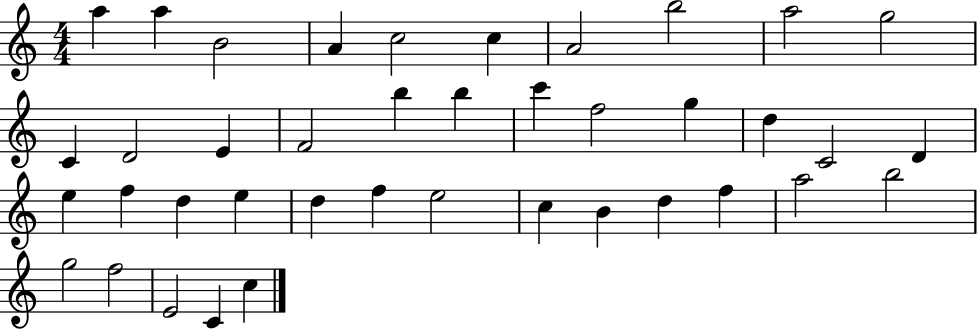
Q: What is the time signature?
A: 4/4